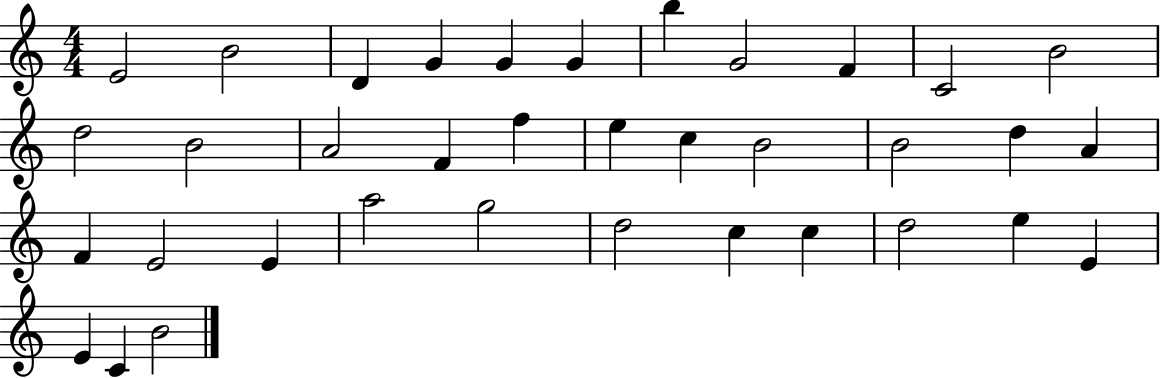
E4/h B4/h D4/q G4/q G4/q G4/q B5/q G4/h F4/q C4/h B4/h D5/h B4/h A4/h F4/q F5/q E5/q C5/q B4/h B4/h D5/q A4/q F4/q E4/h E4/q A5/h G5/h D5/h C5/q C5/q D5/h E5/q E4/q E4/q C4/q B4/h